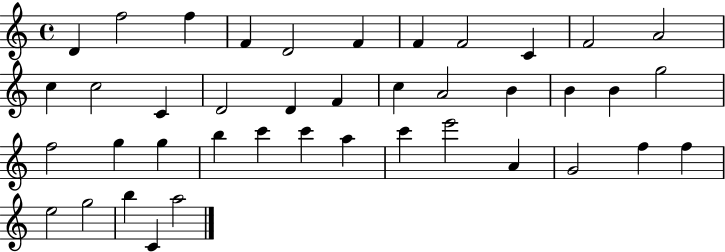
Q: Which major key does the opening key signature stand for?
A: C major